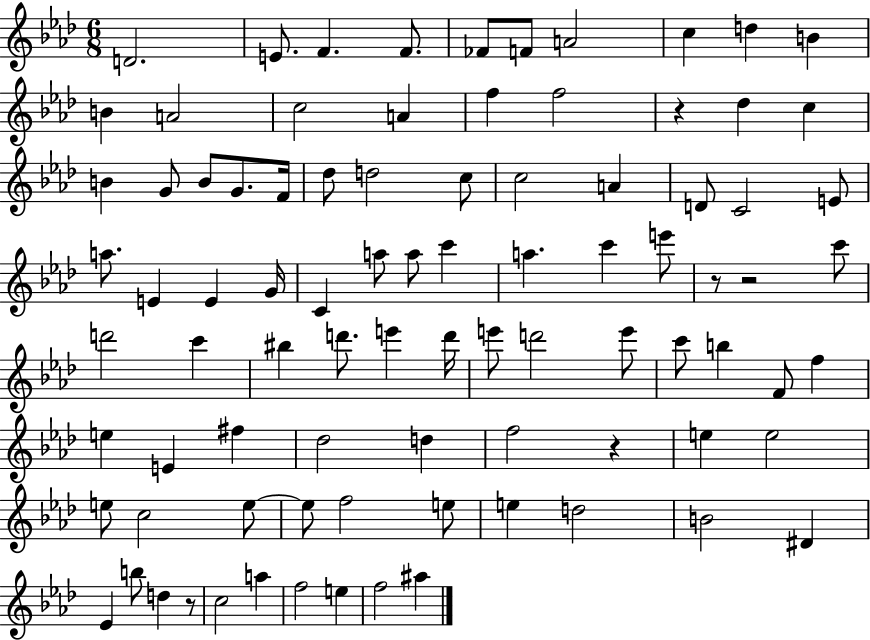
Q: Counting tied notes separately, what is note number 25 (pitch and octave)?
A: D5